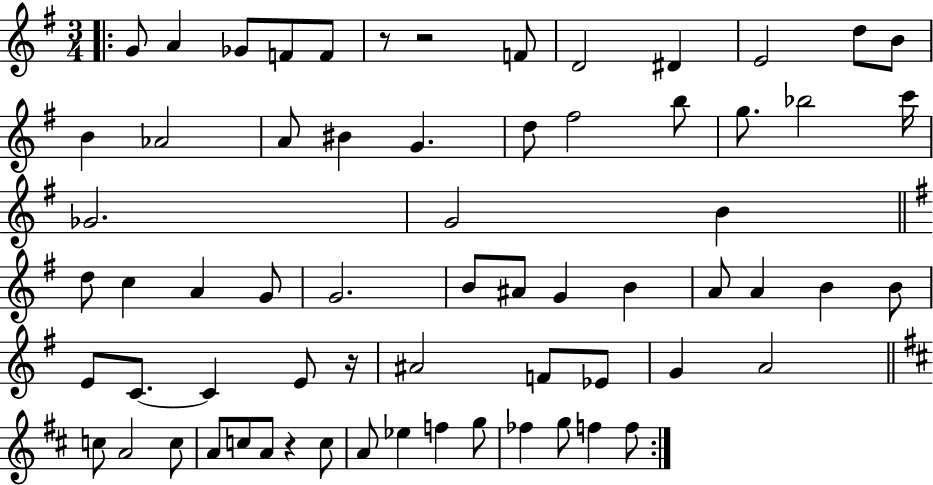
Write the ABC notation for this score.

X:1
T:
M:3/4
L:1/8
K:G
|: G A2 _G =F =F | z z4 =F | D4 ^D2 | E4 d B |
B2 _A4 | A ^B2 G3 | d f4 b | g3/2 _b4 c'/2 |
_G6 | G4 B2 ||
K:Em
d c2 A2 G | G6 | B ^A G2 B2 | A A2 B2 B |
E C3/2- C2 E z/2 | ^A4 =F _E | G2 A4 ||
K:D
=c A4 =c | A =c A z2 =c | A _e2 =f2 g | _f2 g =f2 =f :|